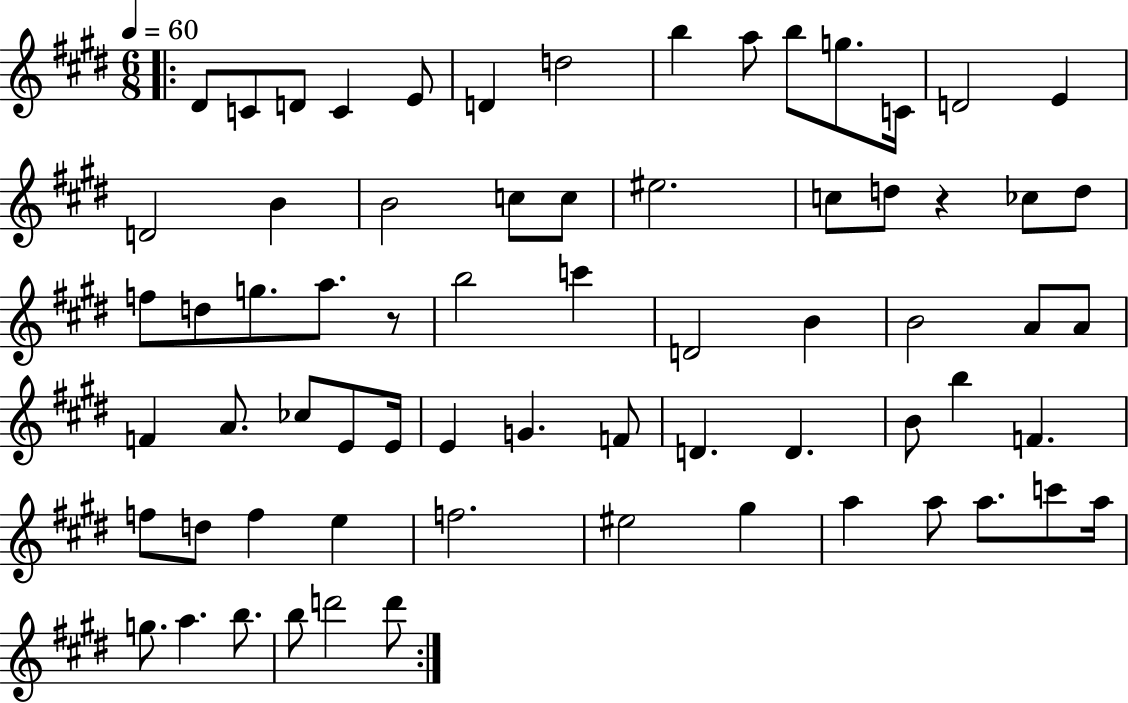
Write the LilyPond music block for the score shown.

{
  \clef treble
  \numericTimeSignature
  \time 6/8
  \key e \major
  \tempo 4 = 60
  \repeat volta 2 { \bar ".|:" dis'8 c'8 d'8 c'4 e'8 | d'4 d''2 | b''4 a''8 b''8 g''8. c'16 | d'2 e'4 | \break d'2 b'4 | b'2 c''8 c''8 | eis''2. | c''8 d''8 r4 ces''8 d''8 | \break f''8 d''8 g''8. a''8. r8 | b''2 c'''4 | d'2 b'4 | b'2 a'8 a'8 | \break f'4 a'8. ces''8 e'8 e'16 | e'4 g'4. f'8 | d'4. d'4. | b'8 b''4 f'4. | \break f''8 d''8 f''4 e''4 | f''2. | eis''2 gis''4 | a''4 a''8 a''8. c'''8 a''16 | \break g''8. a''4. b''8. | b''8 d'''2 d'''8 | }
}